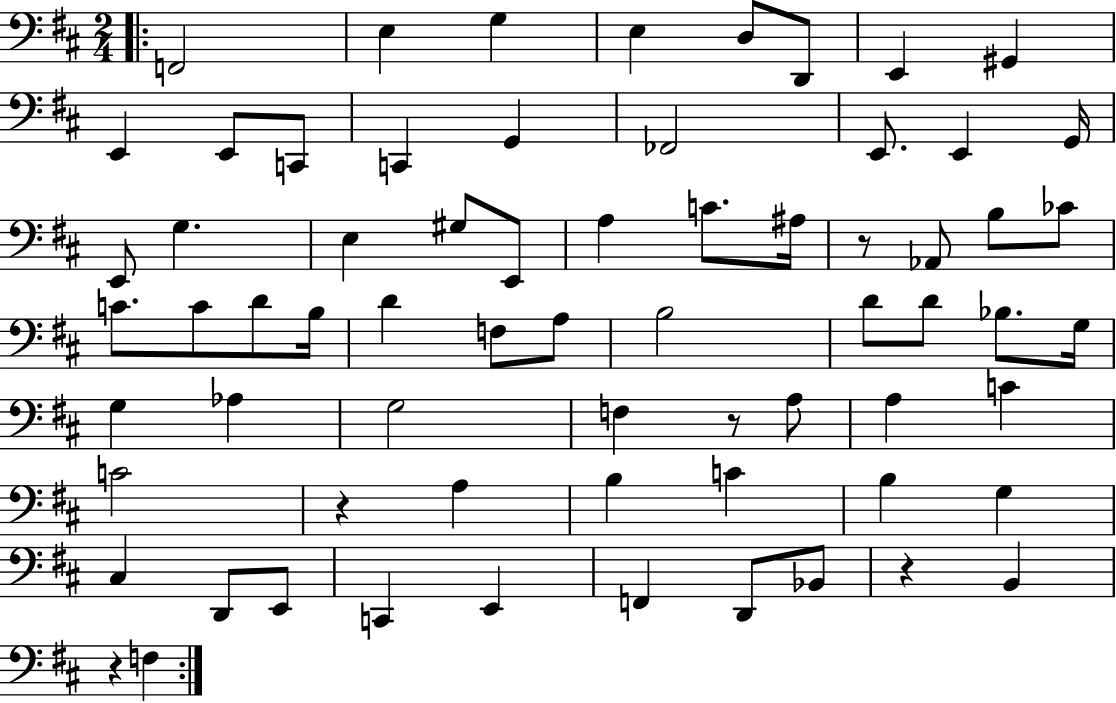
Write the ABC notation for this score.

X:1
T:
M:2/4
L:1/8
K:D clef=bass
|: =F,,4 | E,2 G,2 | E,2 D, D,, | E,,2 ^G,,2 |
E,,2 E,, =C,, | =C,,2 G,,2 | _F,,4 | E,,3/2 E,,2 G,,/2 |
E,, G,3 | E,2 ^G, E,, | A,2 =C3/2 ^A,/2 | z _A,, B, _C |
=C3/2 =C D B,/2 | D2 =F, A, | B,4 | D D _B,3/2 G,/2 |
G,2 _A,2 | G,4 | =F,2 z A, | A,2 =C2 |
=C4 | z2 A,2 | B,2 =C2 | B,2 G,2 |
C,2 D,, E,, | =C,,2 E,,2 | =F,,2 D,, _B,, | z2 B,,2 |
z2 =F,2 :|